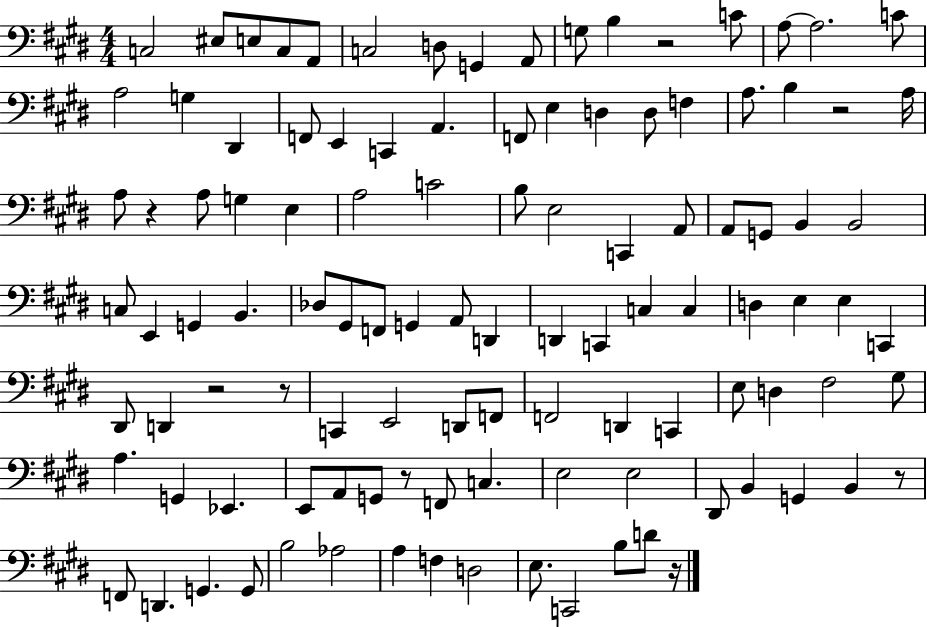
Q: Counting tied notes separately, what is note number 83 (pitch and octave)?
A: C3